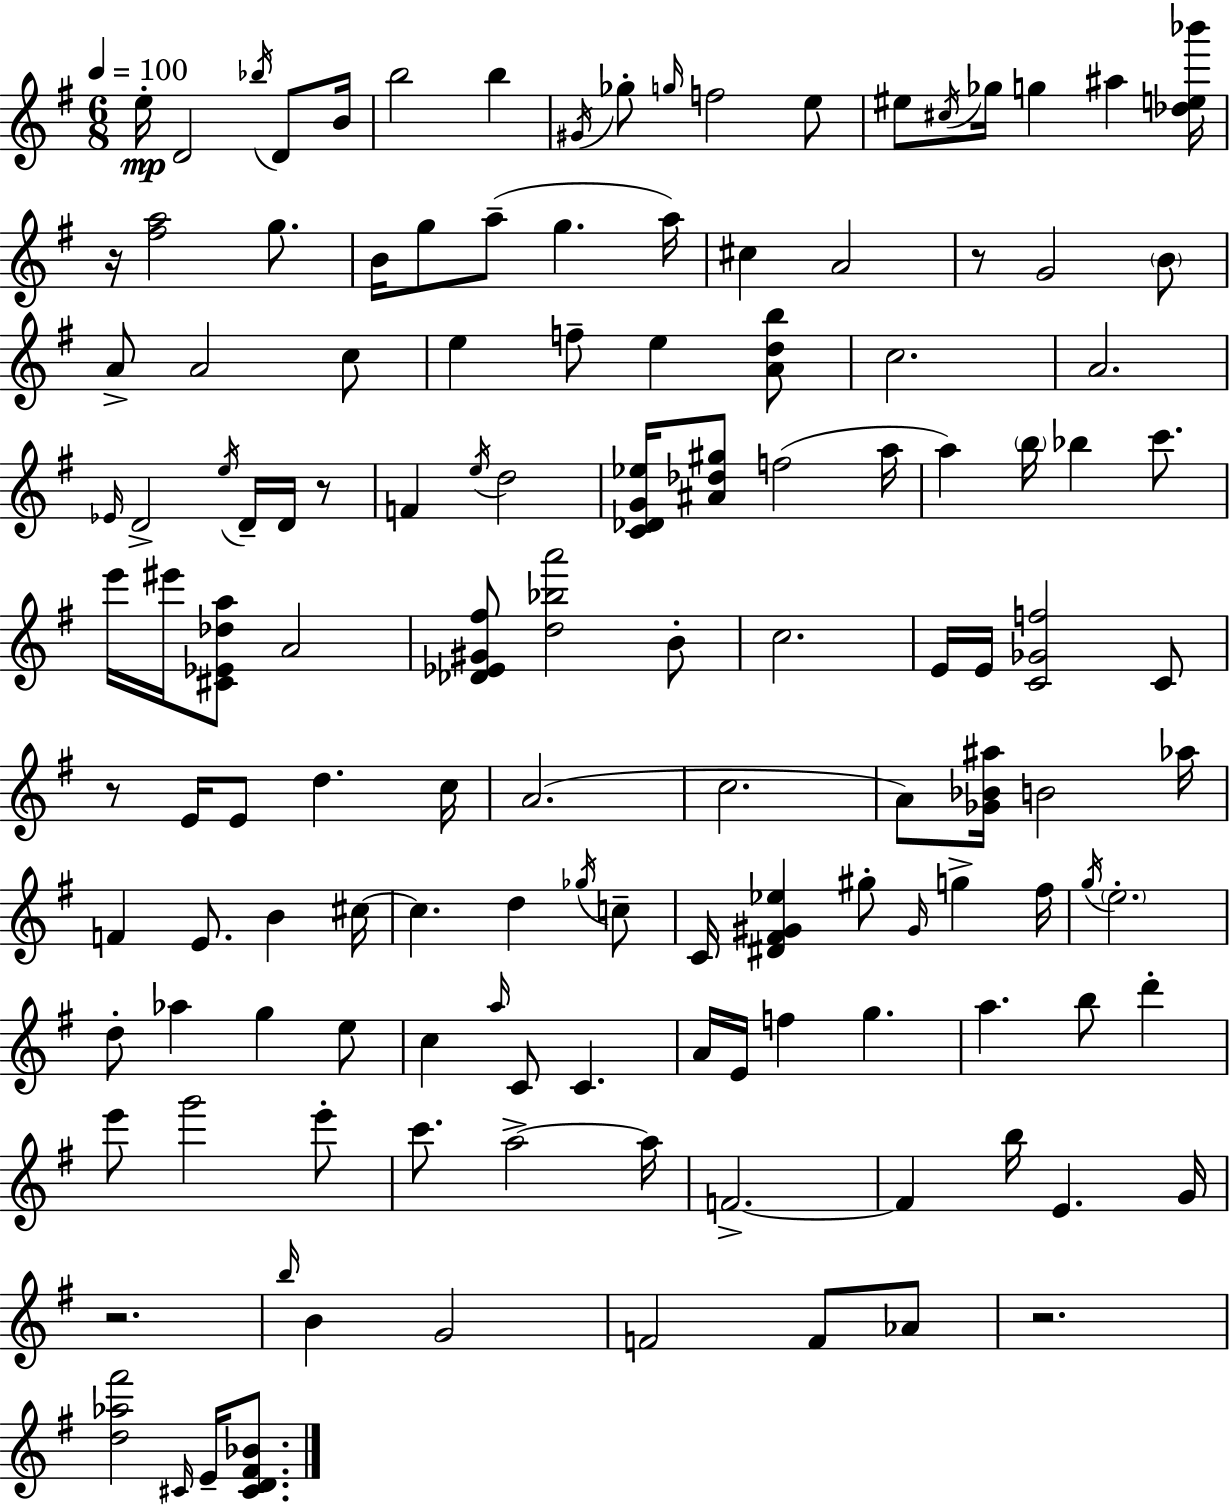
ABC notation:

X:1
T:
M:6/8
L:1/8
Q:1/4=100
K:Em
!mp!.e/2 D4 {/_b/2} D =B/2 | b4 b2 | {/^G/2} ._g {=g/2} =f4 e | ^e {/^c/2} _g/2 =g2 ^a2 [_d=e_b']/2 |
z/2 [fa]4 g3/2 | B/2 g (!tenuto!a g3 a/2) | ^c2 A4 | z G4 B |
!accent!A A4 c | e2 !tenuto!=f e2 [Adb] | c6 | A6 |
{_E/2} !accent!D4 {/=e/2} !tenuto!D/2 D/2 z | =F2 {/e/2} d4 | [C_DG_e]/2 [^A_d^g] (=f4 =a/2 | a2) b/2 _b2 c'3/2 |
e'/2 ^e'/2 [^C_E_da] A4 | [_D_E^Gf] [=d_ba']4 .=B | c6 | E/2 E/2 [C_G=f]4 C |
z E/2 E d3 c/2 | (A6 | c6 | A) [_G_B^a]/2 =B4 _a/2 |
=F2 E3/2 B2 ^c/2- | ^c3 d2 {/_g/2} !tenuto!=c | C/2 [^DF^G_e]2 .^g {^G/2} !accent!=g2 f/2 | {/g/2} .e6 |
.d _a2 g2 e | c2 {a/2} C C3 | A/2 E/2 =f2 g3 | a3 b .d'2 |
e' g'4 .e' | c'3/2 !accent!a4- a/2 | !accent!=F6- | =F2 b/2 E3 G/2 |
z6 | {b/2} B2 G4 | =F4 =F _A | z6 |
[d_af']4 {^C/2} !tenuto!E/2 [^CDF_B]3/2 |]